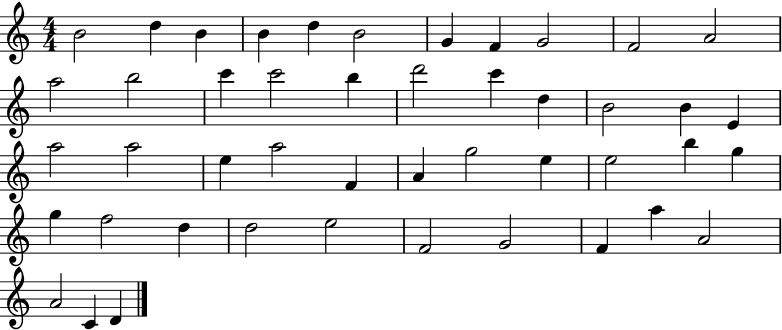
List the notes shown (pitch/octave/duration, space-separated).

B4/h D5/q B4/q B4/q D5/q B4/h G4/q F4/q G4/h F4/h A4/h A5/h B5/h C6/q C6/h B5/q D6/h C6/q D5/q B4/h B4/q E4/q A5/h A5/h E5/q A5/h F4/q A4/q G5/h E5/q E5/h B5/q G5/q G5/q F5/h D5/q D5/h E5/h F4/h G4/h F4/q A5/q A4/h A4/h C4/q D4/q